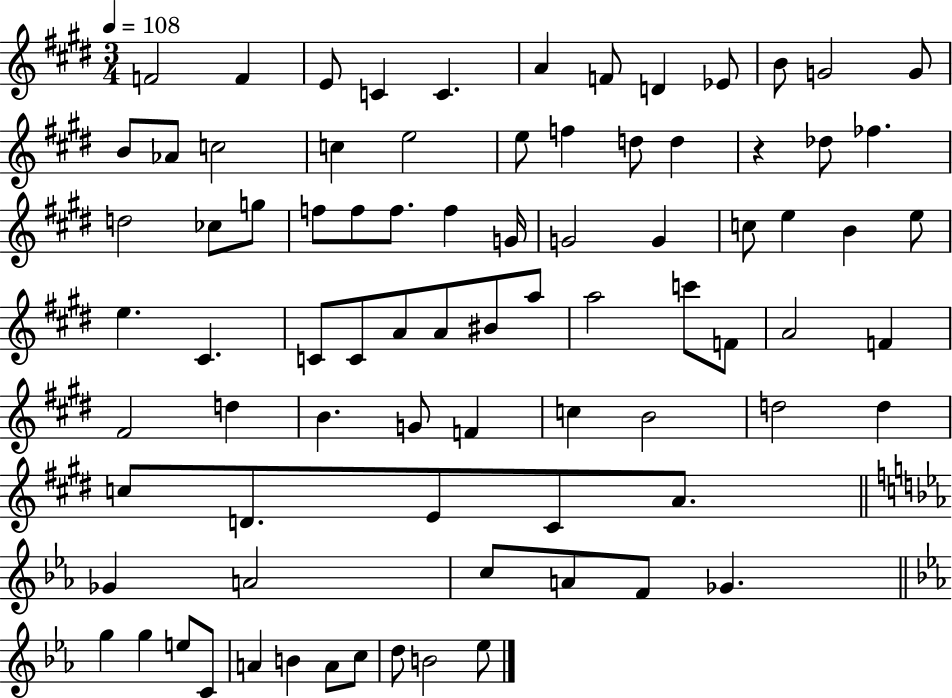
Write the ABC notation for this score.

X:1
T:
M:3/4
L:1/8
Q:1/4=108
K:E
=F4 =F2 | E =C2 =C3 | A2 =F =D2 _E | B =G4 =G |
B _A =c4 | =c2 e4 | e =f2 =d =d2 | z2 _d _f3 |
=d4 _c =g | =f =f =f3/2 =f2 =G/2 | =G4 =G2 | =c e2 B2 e |
e3 C3 | =C =C A A ^B a | a4 =c' =F | A4 =F2 |
F4 =d2 | B3 =G =F2 | =c2 B4 | =d4 =d2 |
=c =D3/2 E ^C A3/2 ||
K:Eb
_G2 =A4 | c =A F _G3 ||
K:Cm
g2 g2 =e C | =A2 =B2 =A c | d =B4 e |]